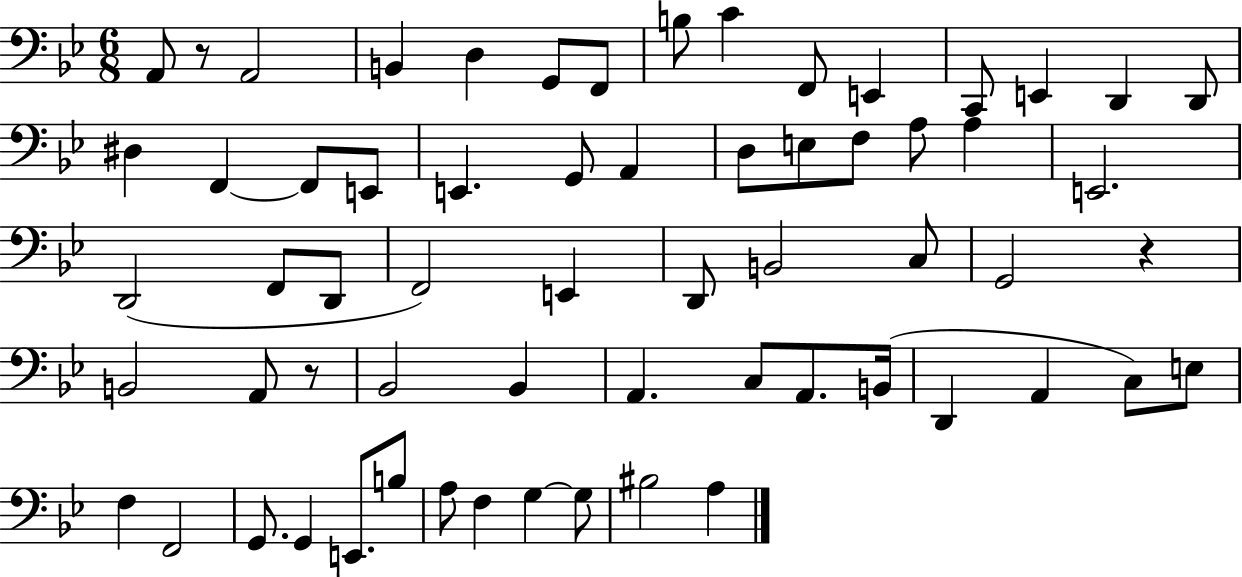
X:1
T:
M:6/8
L:1/8
K:Bb clef=bass
A,, z A,,4 | =B,,2 D,2 G,, F,, | =B, C2 F,, =E,,2 | C,, =E,,2 D,,2 D,, |
^D,2 F,,2- F,, =E,, | =E,,3 G,, A,,2 | D, =E, F, A, A,2 | =E,,6 |
(D,,4 F,, D,, | F,,4) =E,,2 | D,, =B,,4 C, | G,,4 z2 |
=B,,4 A,, z | B,,4 B,,2 | A,,3 C, A,,3/2 (=B,,/2 | D,,2 A,,2 C,) =E, |
F,2 F,,4 | G,,3/2 G,,2 =E,,3/2 =B, | A, F,2 G,2- G, | ^B,4 A,2 |]